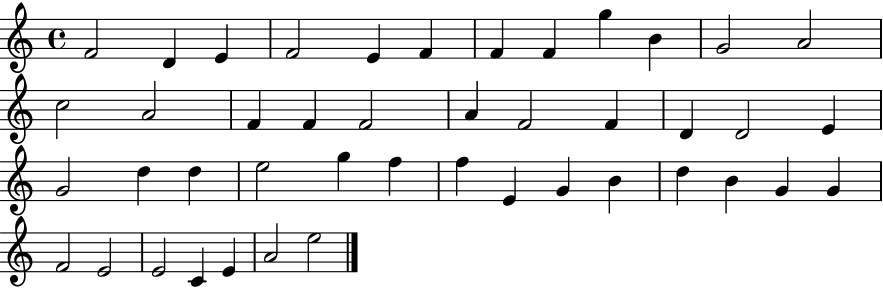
X:1
T:
M:C
L:1/8
K:C
F4 D2 E2 | F4 E2 F2 | F2 F2 g2 B2 | G4 A4 |
c4 A4 | F2 F2 F4 | A2 F4 F2 | D2 D4 E2 |
G4 d2 d2 | e4 g2 f2 | f2 E2 G2 B2 | d2 B2 G2 G2 |
F4 E4 | E4 C2 E2 | A4 e4 |]